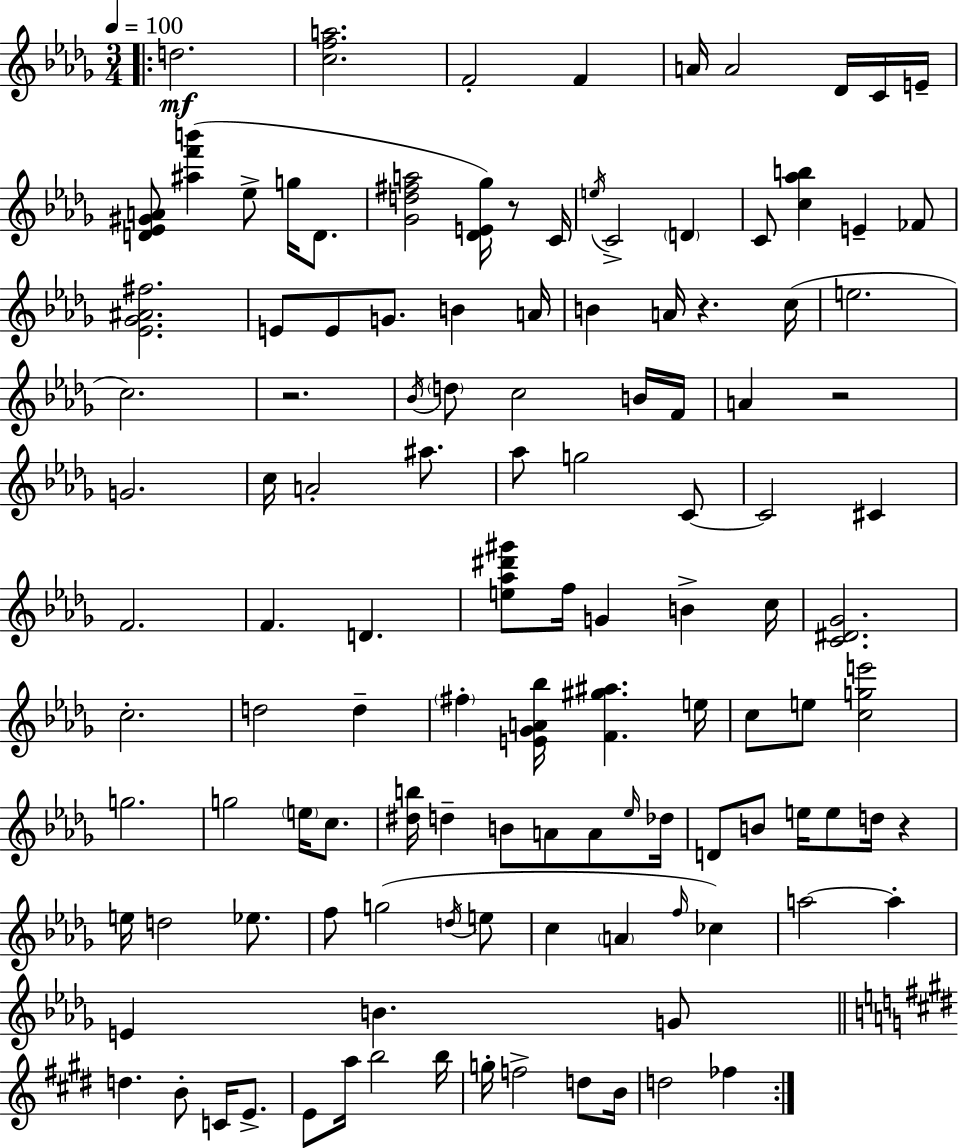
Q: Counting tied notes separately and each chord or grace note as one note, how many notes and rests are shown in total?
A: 120